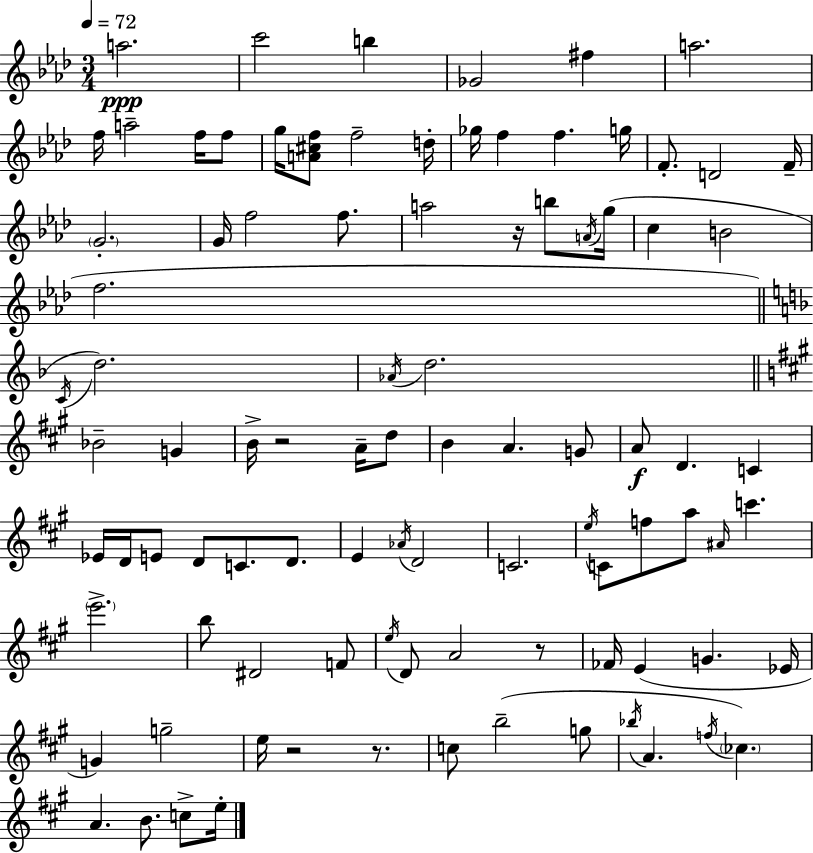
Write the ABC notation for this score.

X:1
T:
M:3/4
L:1/8
Q:1/4=72
K:Fm
!ppp!=a6 | c'4 =b2 | _G4 ^f2 | =a6 |
f/2 !tenuto!=a4 f/2 f | g/2 [=A^cf] !tenuto!f4 .=d/2 | _g/2 f2 f3 =g/2 | .F3/2 =D4 !tenuto!F/2 |
.G6 | G/2 f4 f3/2 | =a4 z/2 =b {/=A/2} (g/2 | c2 =B4 |
f6 ||
K:F
{/C/2} d6) | {/_A/2} d6 ||
K:A
!tenuto!_B4 =G2 | !accent!B/2 z4 !tenuto!A/2 d | B2 A3 =G | !f!A D3 =C2 |
_E/2 D/2 =E D =C3/2 D3/2 | E2 {/_A/2} D4 | =C6 | {/e/2} =C =f a {^A/2} =c'3 |
!accent!e'6 | b ^D4 =F | {/e/2} D A4 z | _F/2 (E2 =G3 _E/2 |
=G2) !tenuto!=g4 | e/2 z4 z3/2 | =c (!tenuto!b4 =g | {/_b/2} A3 {/=f/2} _c3) |
A3 B3/2 !accent!=c .e/2 |]